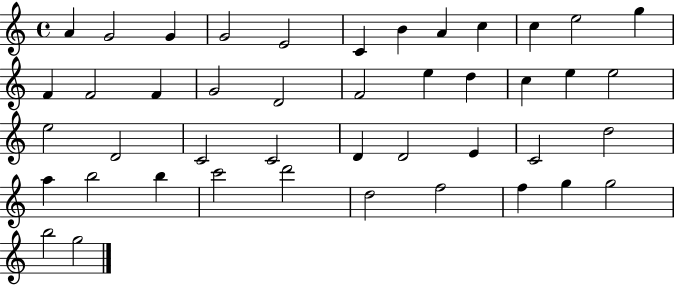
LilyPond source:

{
  \clef treble
  \time 4/4
  \defaultTimeSignature
  \key c \major
  a'4 g'2 g'4 | g'2 e'2 | c'4 b'4 a'4 c''4 | c''4 e''2 g''4 | \break f'4 f'2 f'4 | g'2 d'2 | f'2 e''4 d''4 | c''4 e''4 e''2 | \break e''2 d'2 | c'2 c'2 | d'4 d'2 e'4 | c'2 d''2 | \break a''4 b''2 b''4 | c'''2 d'''2 | d''2 f''2 | f''4 g''4 g''2 | \break b''2 g''2 | \bar "|."
}